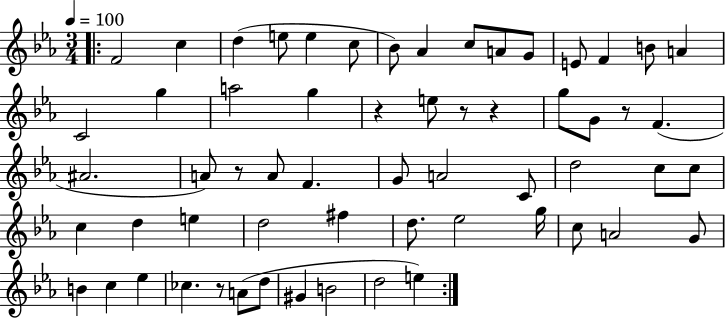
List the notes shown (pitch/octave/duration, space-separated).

F4/h C5/q D5/q E5/e E5/q C5/e Bb4/e Ab4/q C5/e A4/e G4/e E4/e F4/q B4/e A4/q C4/h G5/q A5/h G5/q R/q E5/e R/e R/q G5/e G4/e R/e F4/q. A#4/h. A4/e R/e A4/e F4/q. G4/e A4/h C4/e D5/h C5/e C5/e C5/q D5/q E5/q D5/h F#5/q D5/e. Eb5/h G5/s C5/e A4/h G4/e B4/q C5/q Eb5/q Cb5/q. R/e A4/e D5/e G#4/q B4/h D5/h E5/q